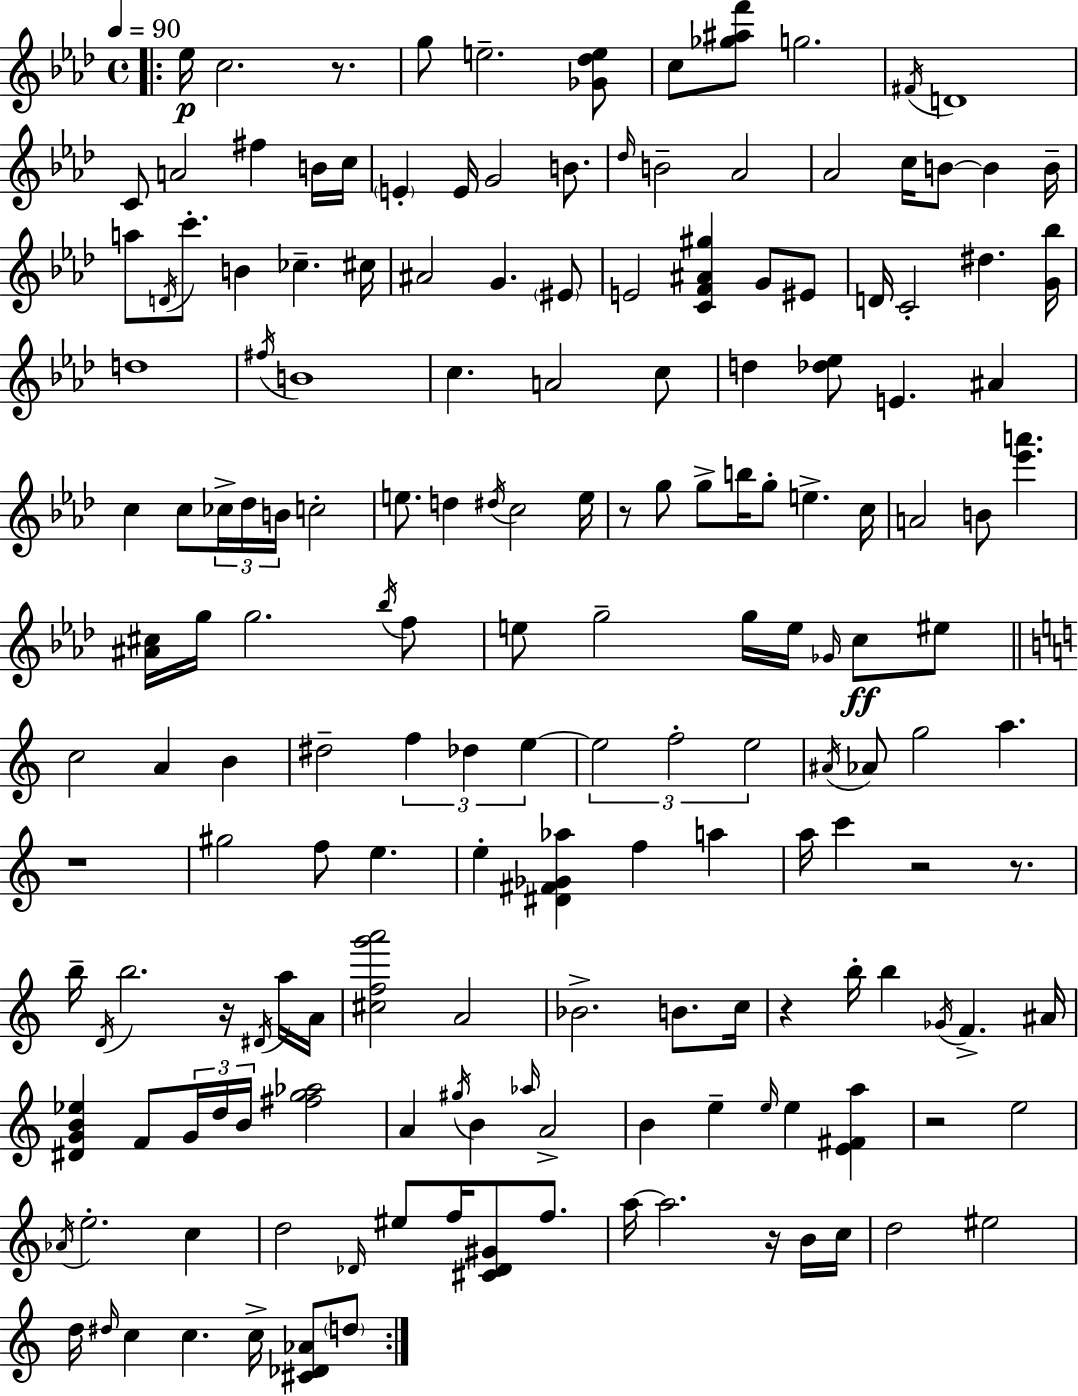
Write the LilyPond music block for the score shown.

{
  \clef treble
  \time 4/4
  \defaultTimeSignature
  \key aes \major
  \tempo 4 = 90
  \repeat volta 2 { \bar ".|:" ees''16\p c''2. r8. | g''8 e''2.-- <ges' des'' e''>8 | c''8 <ges'' ais'' f'''>8 g''2. | \acciaccatura { fis'16 } d'1 | \break c'8 a'2 fis''4 b'16 c''16 | \parenthesize e'4-. e'16 g'2 b'8. | \grace { des''16 } b'2-- aes'2 | aes'2 c''16 b'8~ b'4 b'16-- | \break a''8 \acciaccatura { d'16 } c'''8.-. b'4 ces''4.-- cis''16 | ais'2 g'4. \parenthesize eis'8 | e'2 <c' f' ais' gis''>4 g'8 eis'8 | d'16 c'2-. dis''4. <g' bes''>16 | \break d''1 | \acciaccatura { fis''16 } b'1 | c''4. a'2 c''8 | d''4 <des'' ees''>8 e'4. ais'4 | \break c''4 c''8 \tuplet 3/2 { ces''16-> des''16 b'16 } c''2-. | e''8. d''4 \acciaccatura { dis''16 } c''2 e''16 | r8 g''8 g''8-> b''16 g''8-. e''4.-> c''16 | a'2 b'8 <ees''' a'''>4. | \break <ais' cis''>16 g''16 g''2. \acciaccatura { bes''16 } f''8 | e''8 g''2-- g''16 e''16 \grace { ges'16 } c''8\ff eis''8 | \bar "||" \break \key c \major c''2 a'4 b'4 | dis''2-- \tuplet 3/2 { f''4 des''4 e''4~ } | \tuplet 3/2 { e''2 f''2-. e''2 } | \acciaccatura { ais'16 } aes'8 g''2 a''4. | \break r1 | gis''2 f''8 e''4. | e''4-. <dis' fis' ges' aes''>4 f''4 a''4 | a''16 c'''4 r2 r8. | \break b''16-- \acciaccatura { d'16 } b''2. r16 \acciaccatura { dis'16 } a''16 a'16 | <cis'' f'' g''' a'''>2 a'2 | bes'2.-> b'8. c''16 | r4 b''16-. b''4 \acciaccatura { ges'16 } f'4.-> ais'16 | \break <dis' g' b' ees''>4 f'8 \tuplet 3/2 { g'16 d''16 b'16 } <fis'' g'' aes''>2 | a'4 \acciaccatura { gis''16 } b'4 \grace { aes''16 } a'2-> | b'4 e''4-- \grace { e''16 } e''4 <e' fis' a''>4 | r2 e''2 | \break \acciaccatura { aes'16 } e''2.-. c''4 | d''2 \grace { des'16 } eis''8 f''16 <cis' des' gis'>8 f''8. | a''16~ a''2. r16 b'16 c''16 | d''2 eis''2 | \break d''16 \grace { dis''16 } c''4 c''4. c''16-> <cis' des' aes'>8 \parenthesize d''8 | }
}